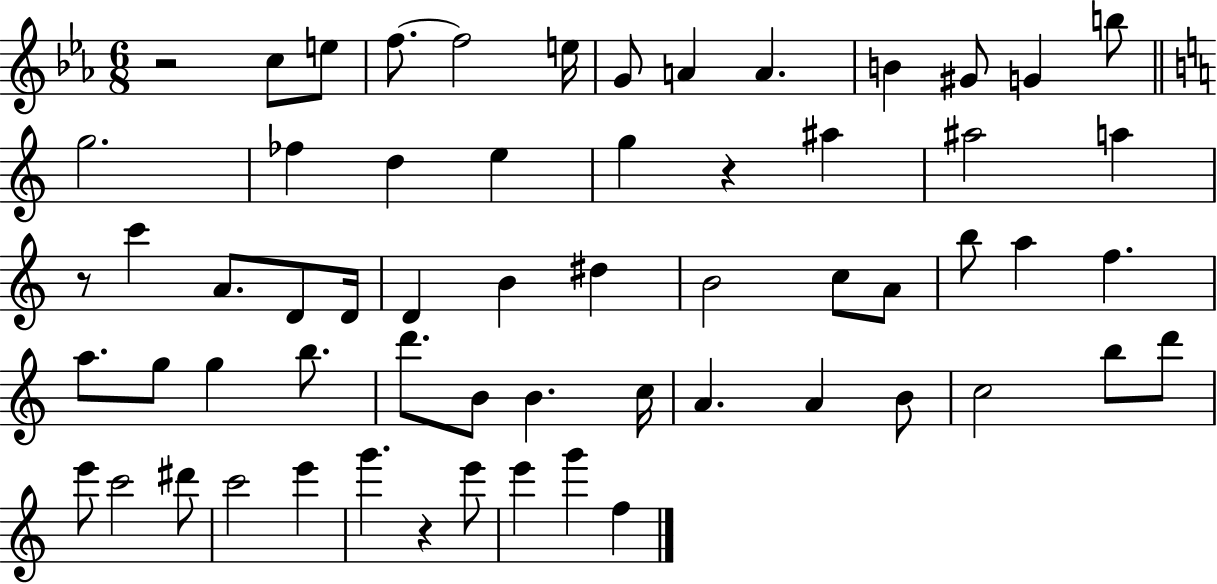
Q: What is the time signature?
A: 6/8